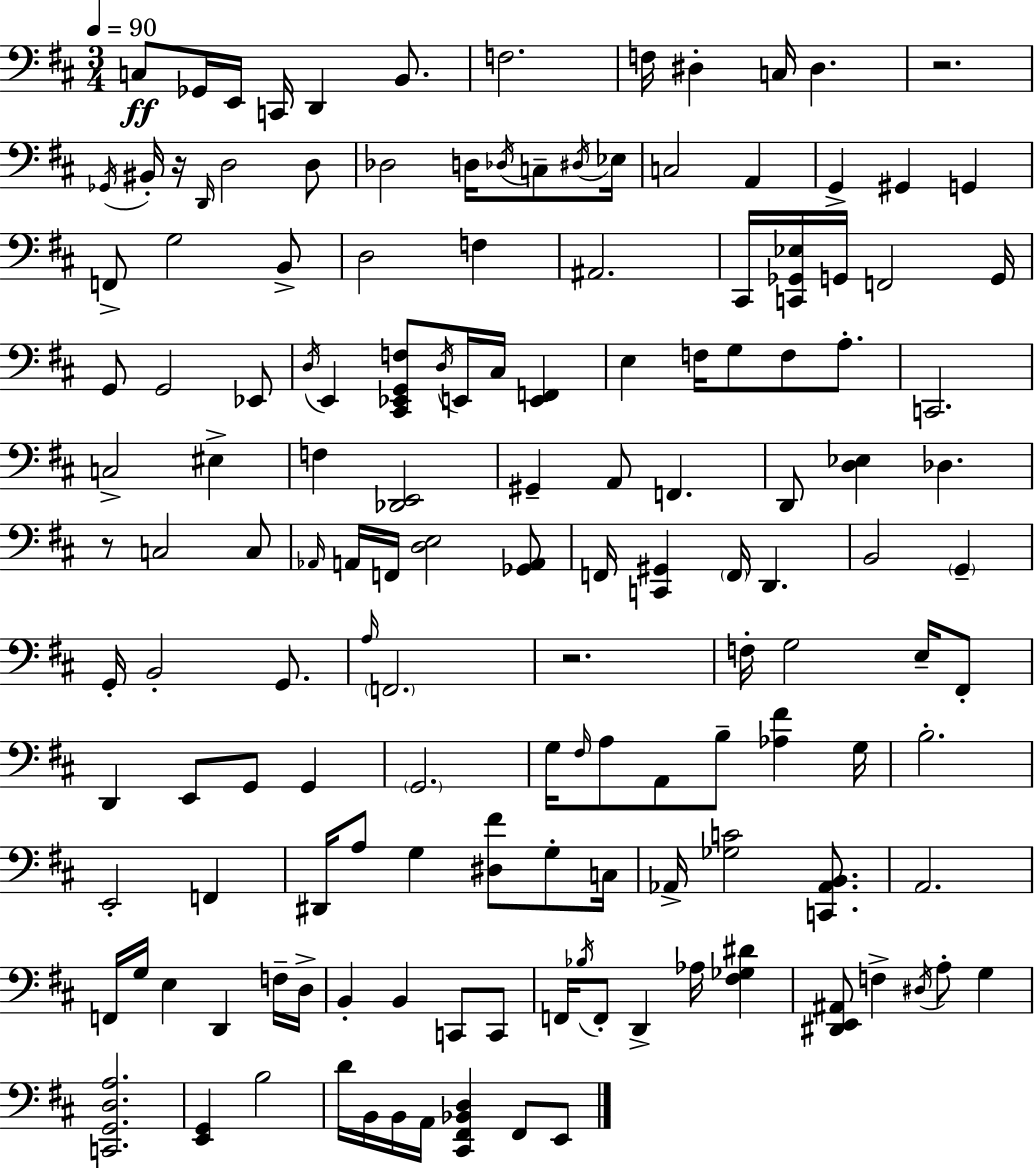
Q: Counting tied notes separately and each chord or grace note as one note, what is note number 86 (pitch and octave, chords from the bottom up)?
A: F#2